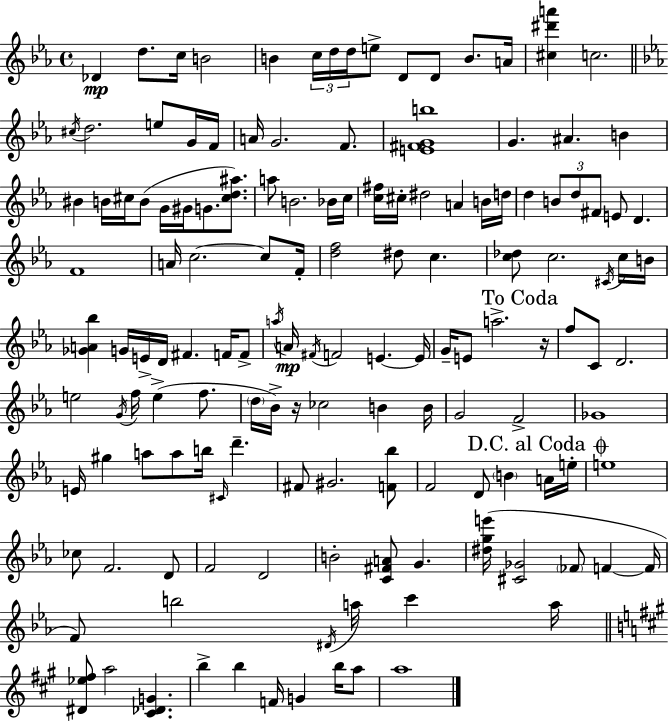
Db4/q D5/e. C5/s B4/h B4/q 3(C5/s D5/s D5/s) E5/e D4/e D4/e B4/e. A4/s [C#5,D#6,A6]/q C5/h. {C#5/s} D5/h. E5/e G4/s F4/s A4/s G4/h. F4/e. [E4,F#4,G4,B5]/w G4/q. A#4/q. B4/q B#4/q B4/s C#5/s B4/e G4/s G#4/s G4/e. [C#5,D5,A#5]/e. A5/e B4/h. Bb4/s C5/s [C5,F#5]/s C#5/s D#5/h A4/q B4/s D5/s D5/q 3(B4/e D5/e F#4/e) E4/e D4/q. F4/w A4/s C5/h. C5/e F4/s [D5,F5]/h D#5/e C5/q. [C5,Db5]/e C5/h. {C#4/s} C5/s B4/s [Gb4,A4,Bb5]/q G4/s E4/s D4/s F#4/q. F4/s F4/e {A5/s} A4/s {F#4/s} F4/h E4/q. E4/s G4/s E4/e A5/h. R/s F5/e C4/e D4/h. E5/h {G4/s} F5/s E5/q F5/e. D5/s Bb4/s R/s Cb5/h B4/q B4/s G4/h F4/h Gb4/w E4/s G#5/q A5/e A5/e B5/s {C#4/s} D6/q. F#4/e G#4/h. [F4,Bb5]/e F4/h D4/e B4/q A4/s E5/s E5/w Cb5/e F4/h. D4/e F4/h D4/h B4/h [C4,F#4,A4]/e G4/q. [D#5,G5,E6]/s [C#4,Gb4]/h Fb4/e F4/q F4/s F4/e B5/h {D#4/s} A5/s C6/q A5/s [D#4,Eb5,F#5]/e A5/h [C#4,Db4,G4]/q. B5/q B5/q F4/s G4/q B5/s A5/e A5/w